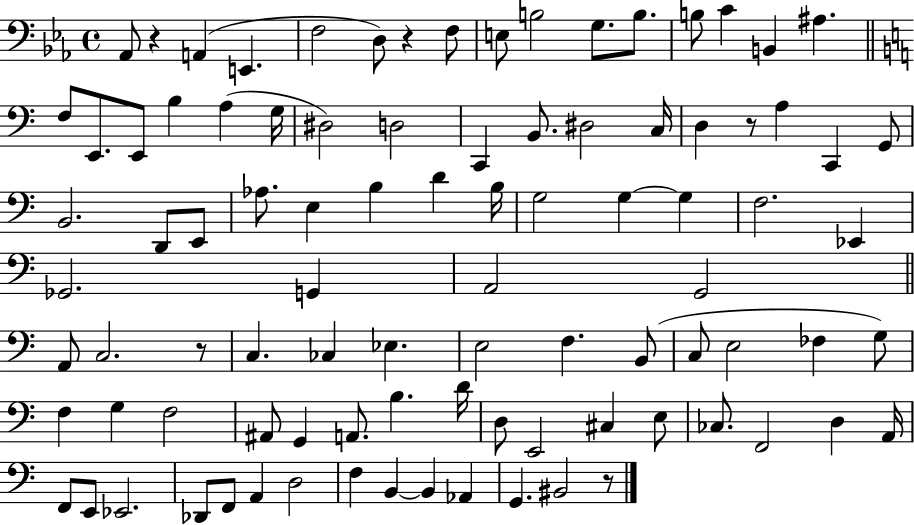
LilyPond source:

{
  \clef bass
  \time 4/4
  \defaultTimeSignature
  \key ees \major
  aes,8 r4 a,4( e,4. | f2 d8) r4 f8 | e8 b2 g8. b8. | b8 c'4 b,4 ais4. | \break \bar "||" \break \key c \major f8 e,8. e,8 b4 a4( g16 | dis2) d2 | c,4 b,8. dis2 c16 | d4 r8 a4 c,4 g,8 | \break b,2. d,8 e,8 | aes8. e4 b4 d'4 b16 | g2 g4~ g4 | f2. ees,4 | \break ges,2. g,4 | a,2 g,2 | \bar "||" \break \key c \major a,8 c2. r8 | c4. ces4 ees4. | e2 f4. b,8( | c8 e2 fes4 g8) | \break f4 g4 f2 | ais,8 g,4 a,8. b4. d'16 | d8 e,2 cis4 e8 | ces8. f,2 d4 a,16 | \break f,8 e,8 ees,2. | des,8 f,8 a,4 d2 | f4 b,4~ b,4 aes,4 | g,4. bis,2 r8 | \break \bar "|."
}